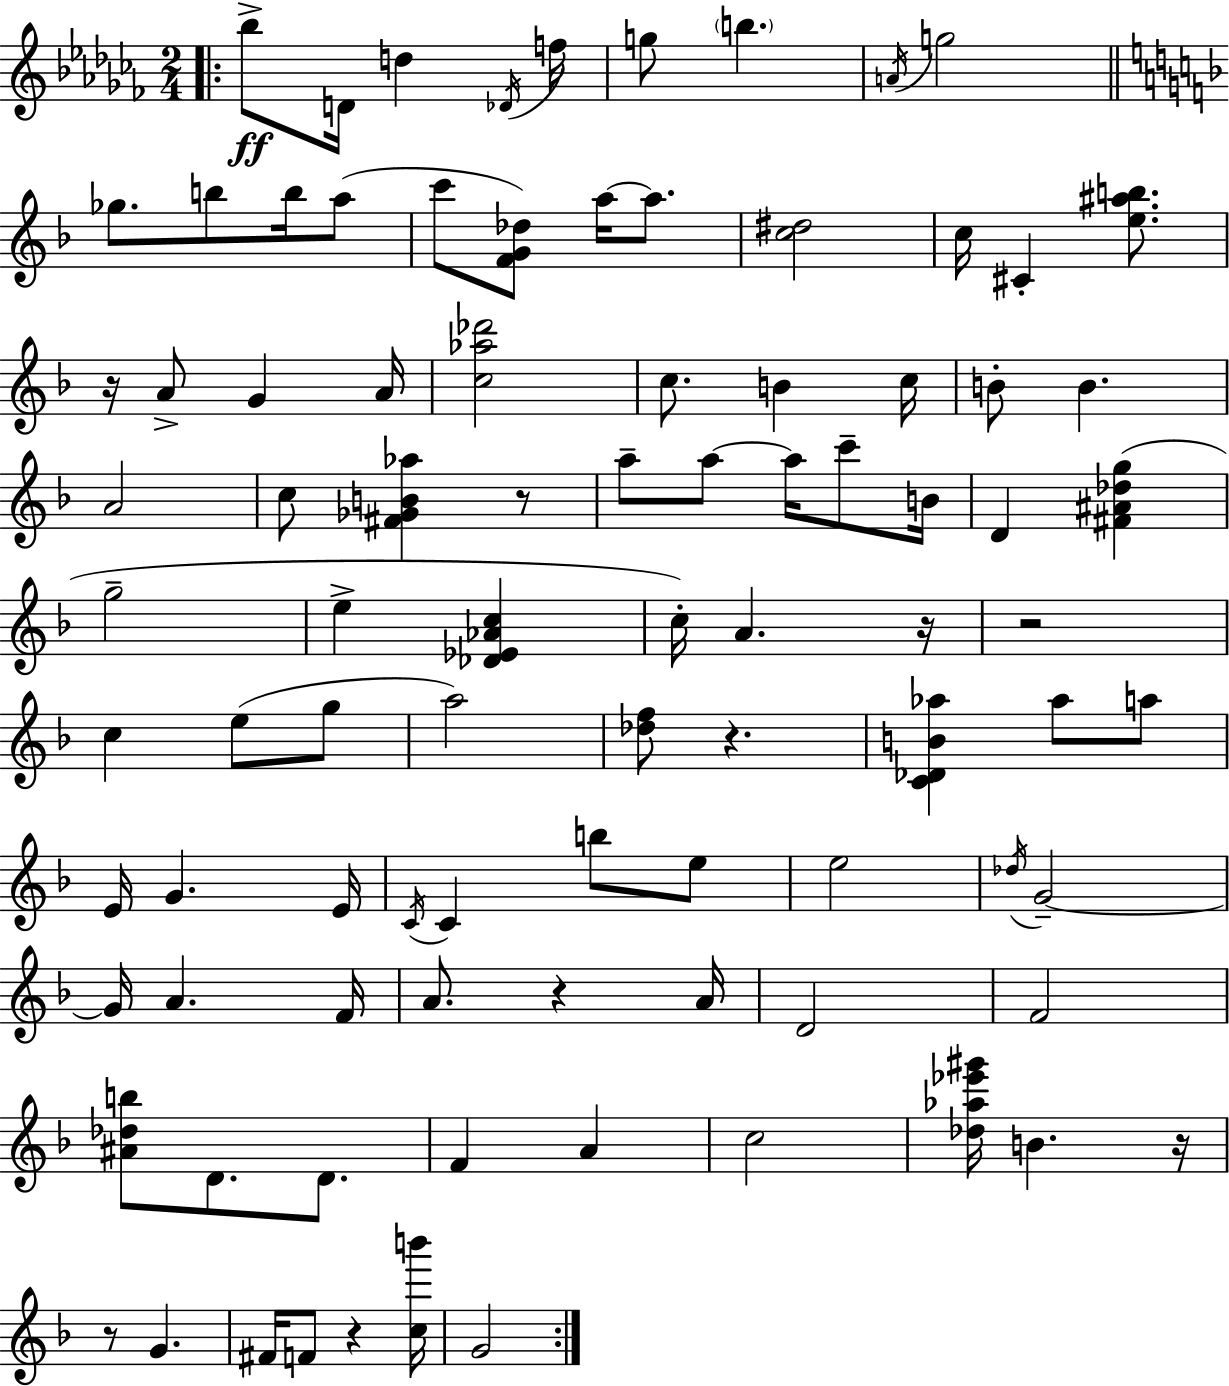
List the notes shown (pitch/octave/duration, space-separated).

Bb5/e D4/s D5/q {Db4/s} F5/s G5/e B5/q. {A4/s} G5/h Gb5/e. B5/e B5/s A5/e C6/e [F4,G4,Db5]/e A5/s A5/e. [C5,D#5]/h C5/s C#4/q [E5,A#5,B5]/e. R/s A4/e G4/q A4/s [C5,Ab5,Db6]/h C5/e. B4/q C5/s B4/e B4/q. A4/h C5/e [F#4,Gb4,B4,Ab5]/q R/e A5/e A5/e A5/s C6/e B4/s D4/q [F#4,A#4,Db5,G5]/q G5/h E5/q [Db4,Eb4,Ab4,C5]/q C5/s A4/q. R/s R/h C5/q E5/e G5/e A5/h [Db5,F5]/e R/q. [C4,Db4,B4,Ab5]/q Ab5/e A5/e E4/s G4/q. E4/s {C4/s} C4/q B5/e E5/e E5/h {Db5/s} G4/h G4/s A4/q. F4/s A4/e. R/q A4/s D4/h F4/h [A#4,Db5,B5]/e D4/e. D4/e. F4/q A4/q C5/h [Db5,Ab5,Eb6,G#6]/s B4/q. R/s R/e G4/q. F#4/s F4/e R/q [C5,B6]/s G4/h